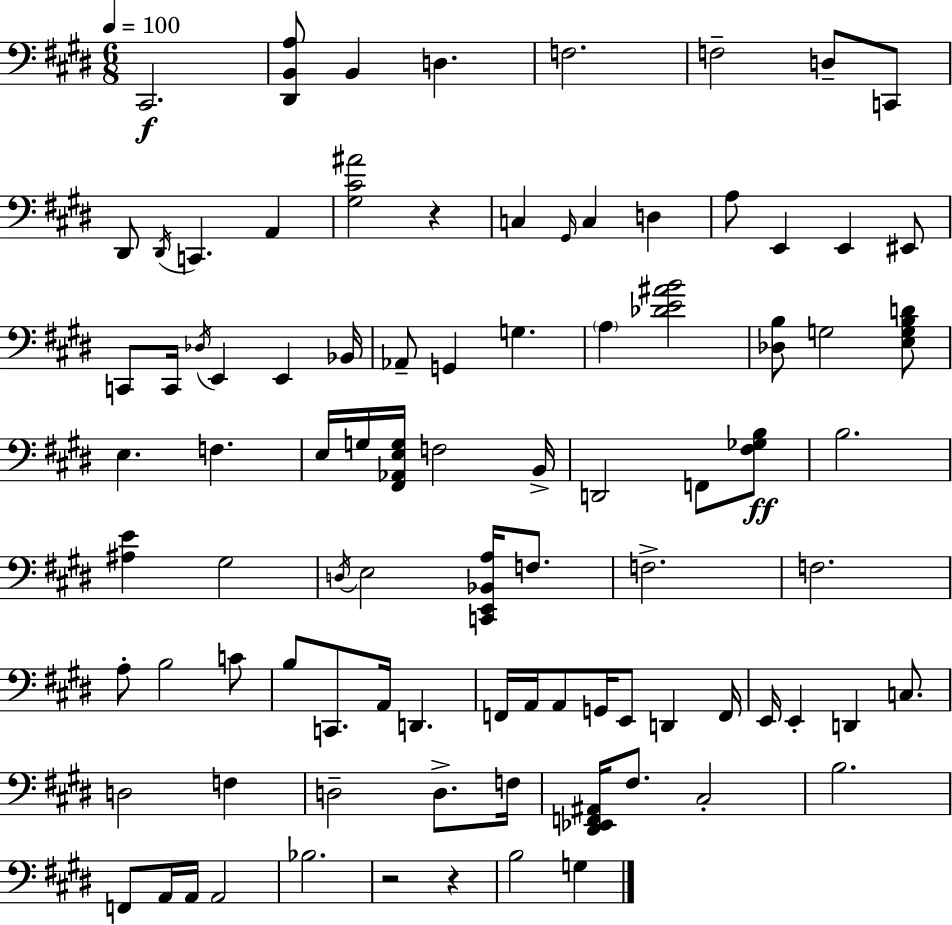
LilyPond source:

{
  \clef bass
  \numericTimeSignature
  \time 6/8
  \key e \major
  \tempo 4 = 100
  cis,2.\f | <dis, b, a>8 b,4 d4. | f2. | f2-- d8-- c,8 | \break dis,8 \acciaccatura { dis,16 } c,4. a,4 | <gis cis' ais'>2 r4 | c4 \grace { gis,16 } c4 d4 | a8 e,4 e,4 eis,8 | \break c,8 c,16 \acciaccatura { des16 } e,4 e,4 bes,16 | aes,8-- g,4 g4. | \parenthesize a4 <des' e' ais' b'>2 | <des b>8 g2 <e g b d'>8 | \break e4. f4. | e16 g16 <fis, aes, e g>16 f2 b,16-> | d,2 f,8 <fis ges b>8\ff | b2. | \break <ais e'>4 gis2 | \acciaccatura { d16 } e2 <c, e, bes, a>16 f8. | f2.-> | f2. | \break a8-. b2 c'8 | b8 c,8. a,16 d,4. | f,16 a,16 a,8 g,16 e,8 d,4 f,16 | e,16 e,4-. d,4 c8. | \break d2 f4 | d2-- d8.-> f16 | <dis, ees, f, ais,>16 fis8. cis2-. | b2. | \break f,8 a,16 a,16 a,2 | bes2. | r2 r4 | b2 g4 | \break \bar "|."
}